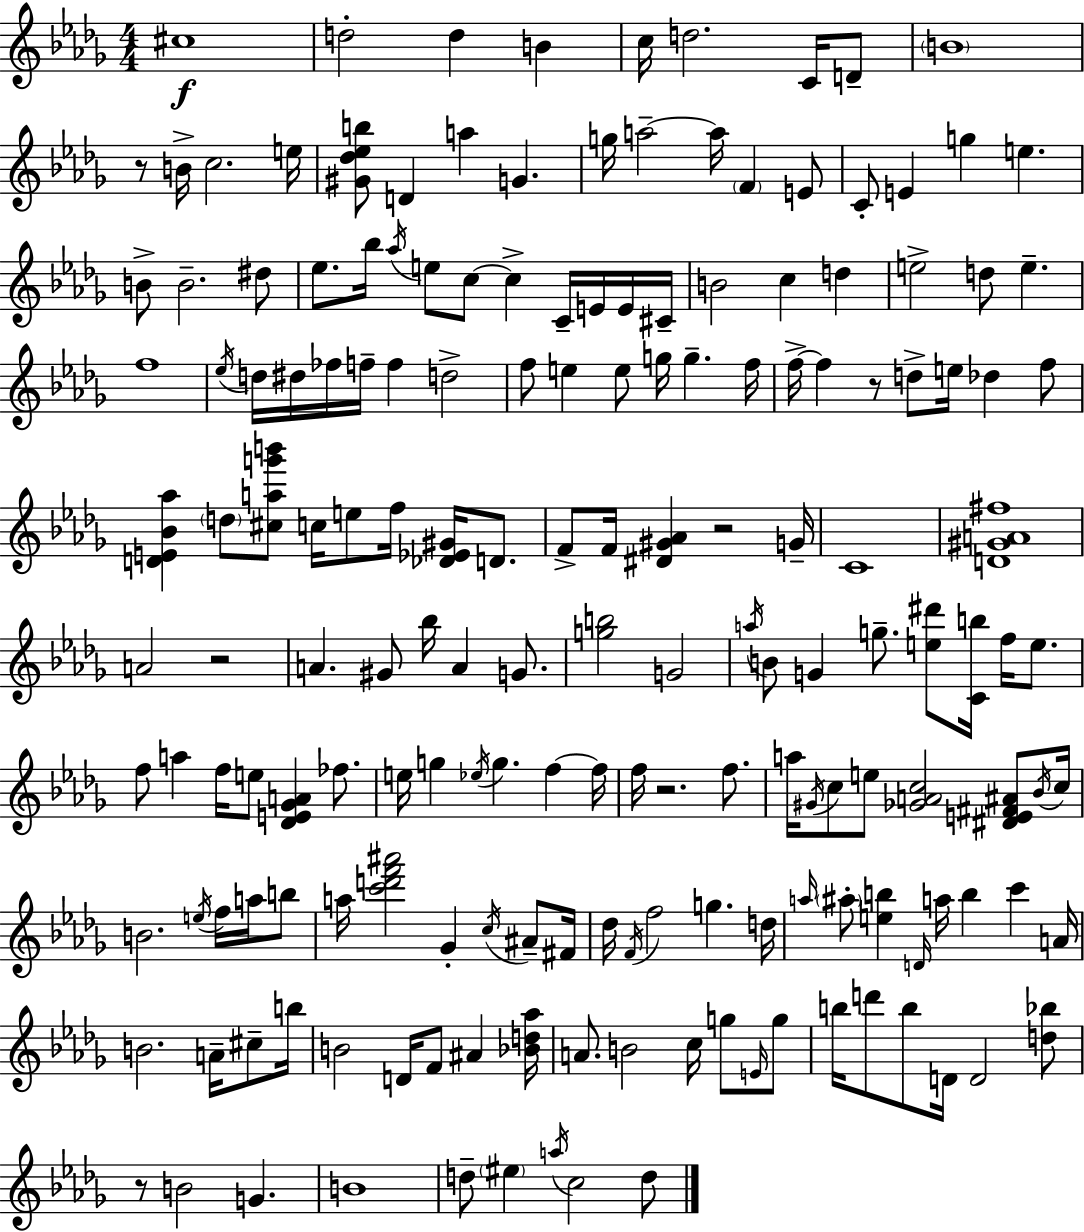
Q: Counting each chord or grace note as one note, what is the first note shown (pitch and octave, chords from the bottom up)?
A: C#5